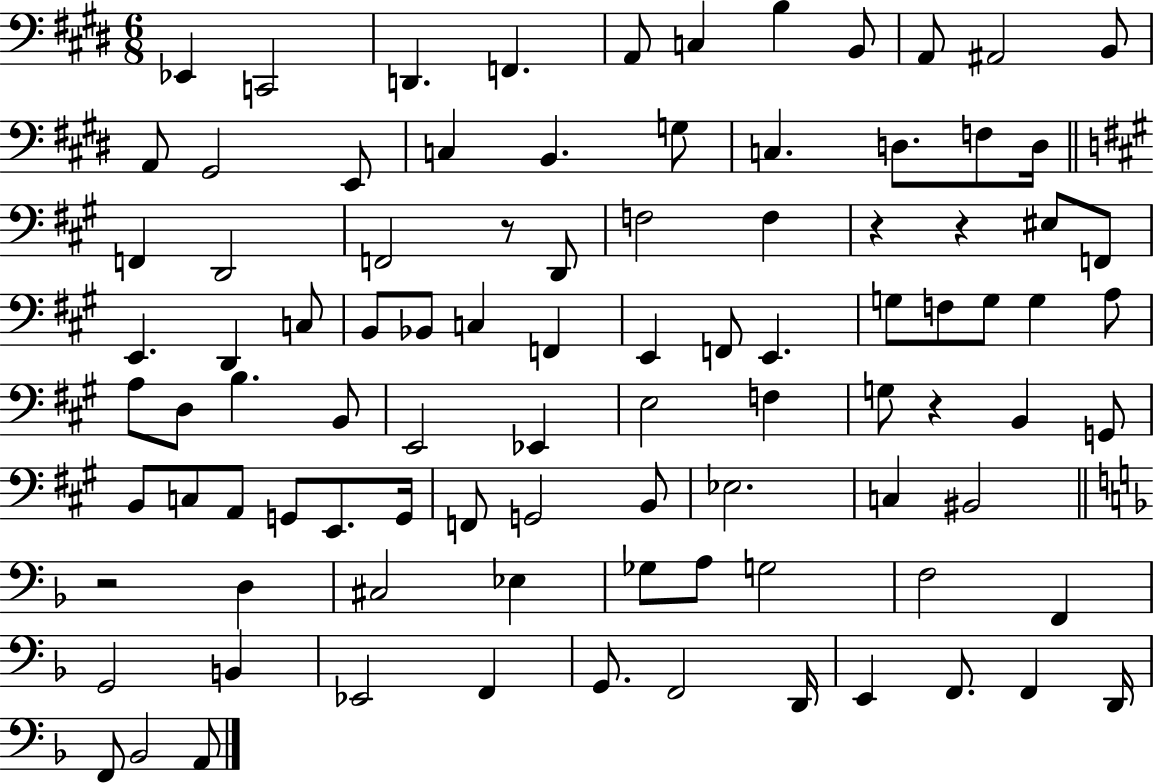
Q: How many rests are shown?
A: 5